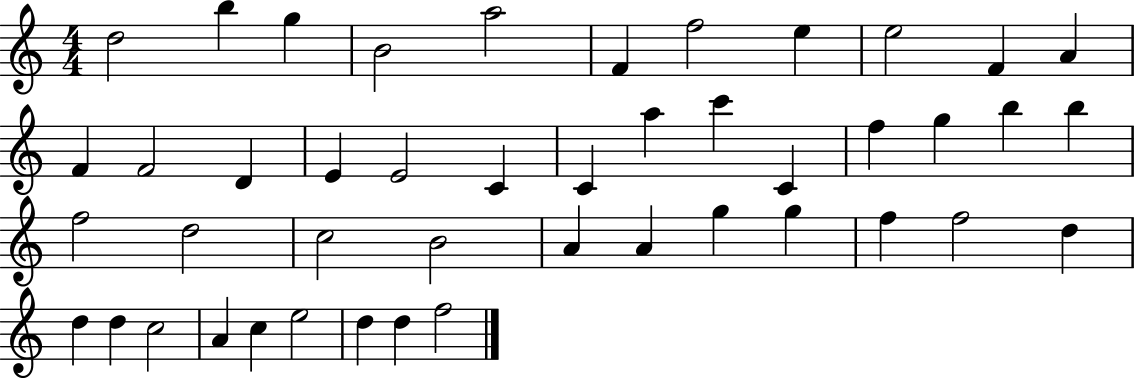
D5/h B5/q G5/q B4/h A5/h F4/q F5/h E5/q E5/h F4/q A4/q F4/q F4/h D4/q E4/q E4/h C4/q C4/q A5/q C6/q C4/q F5/q G5/q B5/q B5/q F5/h D5/h C5/h B4/h A4/q A4/q G5/q G5/q F5/q F5/h D5/q D5/q D5/q C5/h A4/q C5/q E5/h D5/q D5/q F5/h